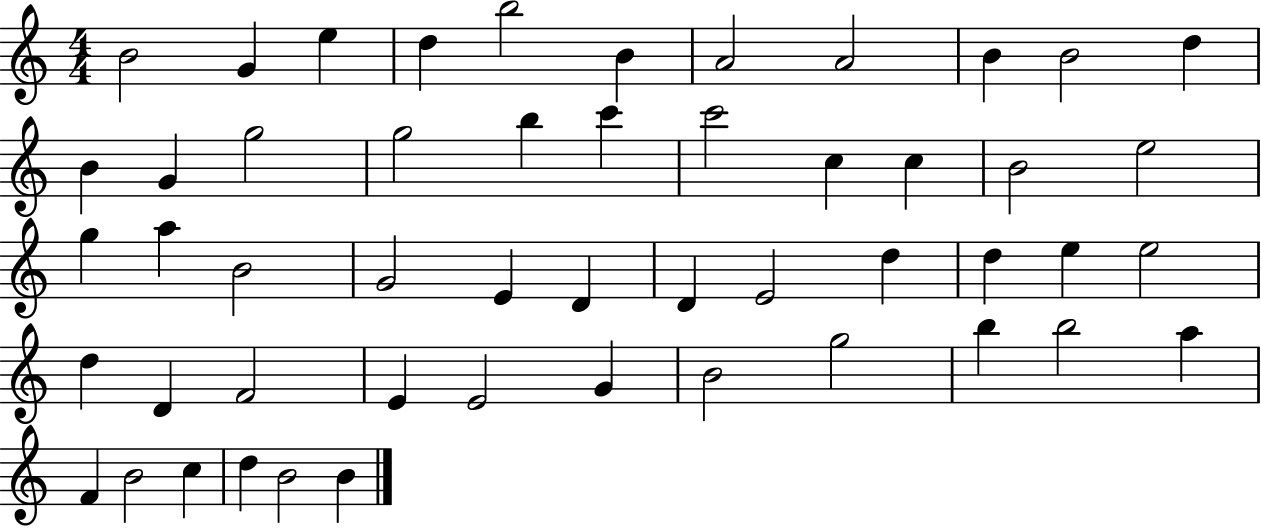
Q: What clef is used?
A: treble